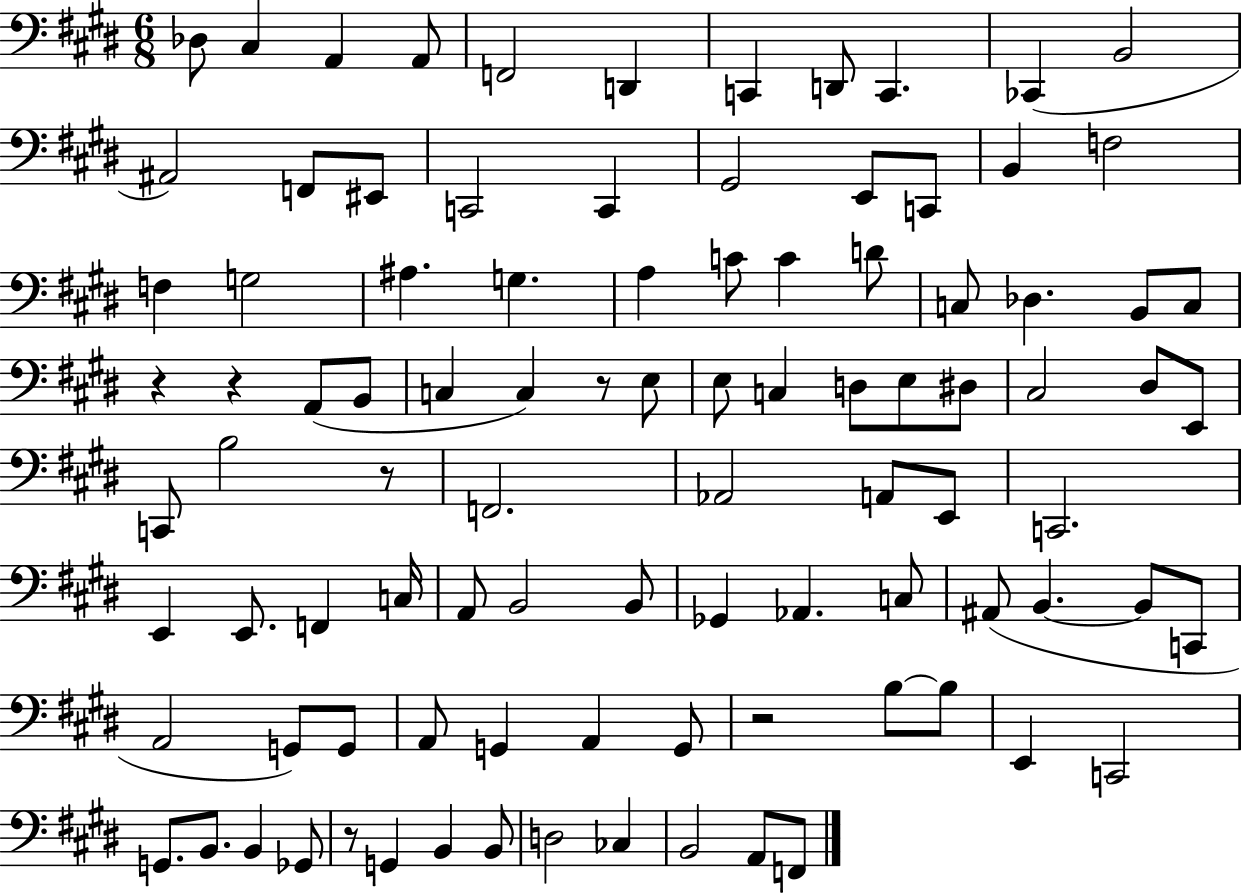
Db3/e C#3/q A2/q A2/e F2/h D2/q C2/q D2/e C2/q. Cb2/q B2/h A#2/h F2/e E#2/e C2/h C2/q G#2/h E2/e C2/e B2/q F3/h F3/q G3/h A#3/q. G3/q. A3/q C4/e C4/q D4/e C3/e Db3/q. B2/e C3/e R/q R/q A2/e B2/e C3/q C3/q R/e E3/e E3/e C3/q D3/e E3/e D#3/e C#3/h D#3/e E2/e C2/e B3/h R/e F2/h. Ab2/h A2/e E2/e C2/h. E2/q E2/e. F2/q C3/s A2/e B2/h B2/e Gb2/q Ab2/q. C3/e A#2/e B2/q. B2/e C2/e A2/h G2/e G2/e A2/e G2/q A2/q G2/e R/h B3/e B3/e E2/q C2/h G2/e. B2/e. B2/q Gb2/e R/e G2/q B2/q B2/e D3/h Cb3/q B2/h A2/e F2/e